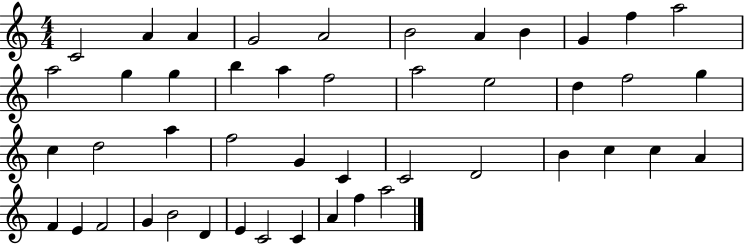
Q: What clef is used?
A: treble